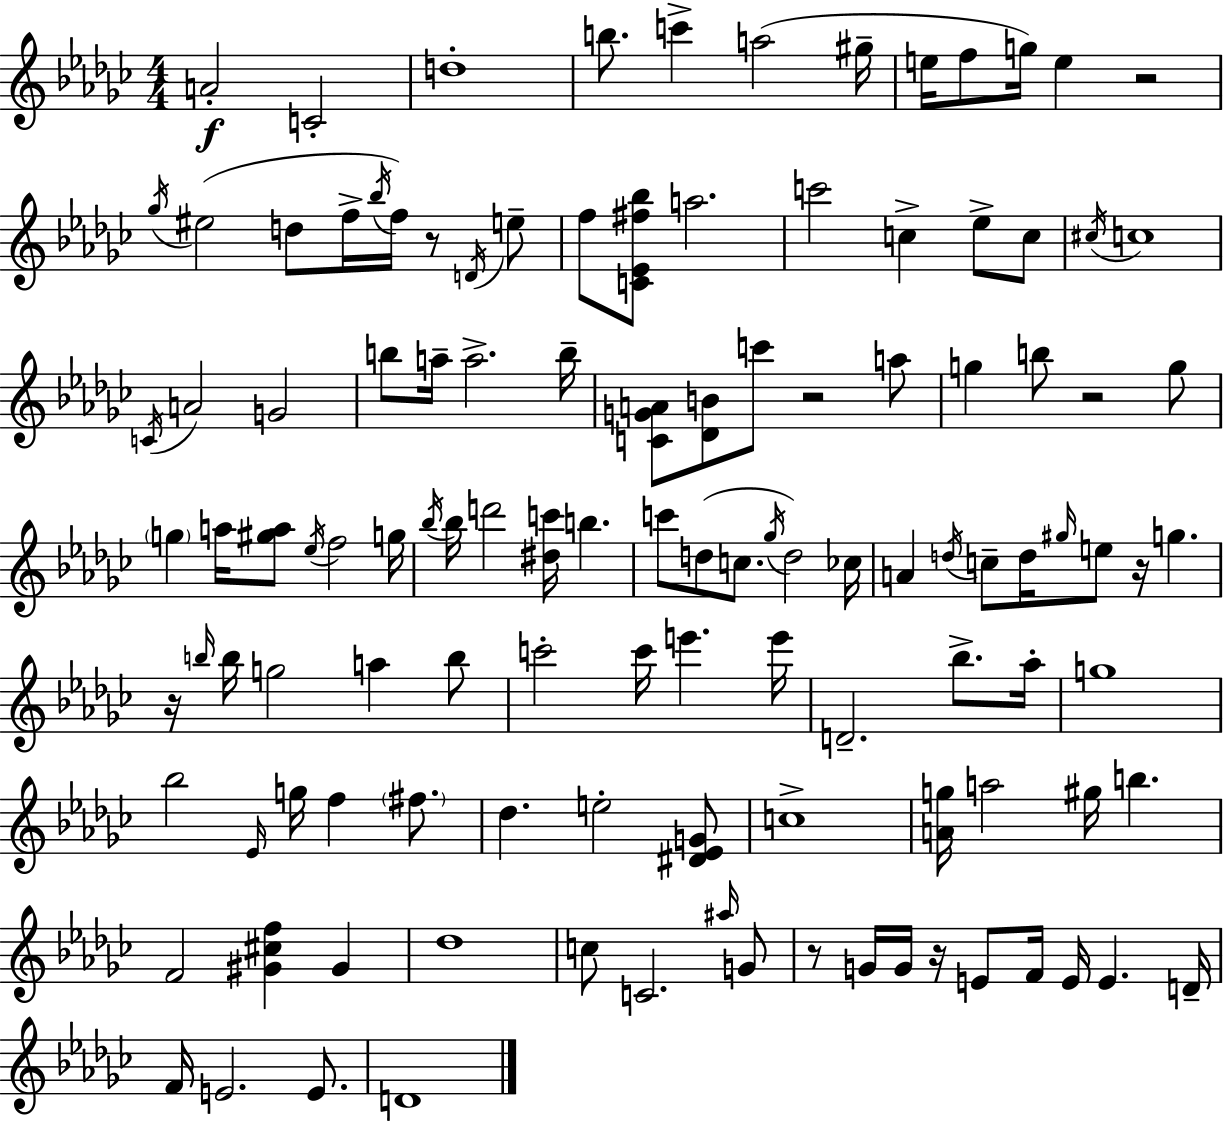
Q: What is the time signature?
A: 4/4